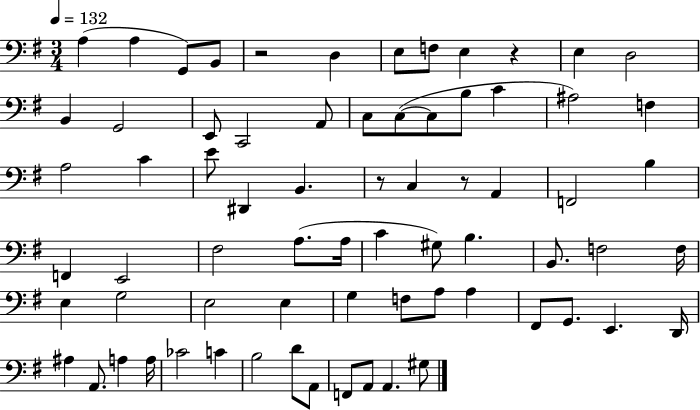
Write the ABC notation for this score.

X:1
T:
M:3/4
L:1/8
Q:1/4=132
K:G clef=bass
(A,2 A,2 G,,) B,, | z4 D,2 | E, =F, E,2 z2 | E,2 D,4 |
B,,2 G,,4 | E,, C,,4 A,, | C, (C,- C, B, C2 | ^A,4) =F,2 |
A,4 C2 | E ^D,,2 B,,3 | z C,2 z A,,2 | =F,,4 B,2 |
=F,,2 E,,4 | F,4 (A,3/2 A,/2 | C2 ^G,) B,3 | B,,3/2 =F,4 =F,/2 |
E,2 G,4 | E,4 E,2 | G,2 =F, A, A,2 | F,, G,,3/2 E,,3 D,,/2 |
^A,2 =A,,3/2 =A,2 =A,/2 | _C4 =C2 | B,4 D A,, | =F,, A,, A,,3 ^G, |]